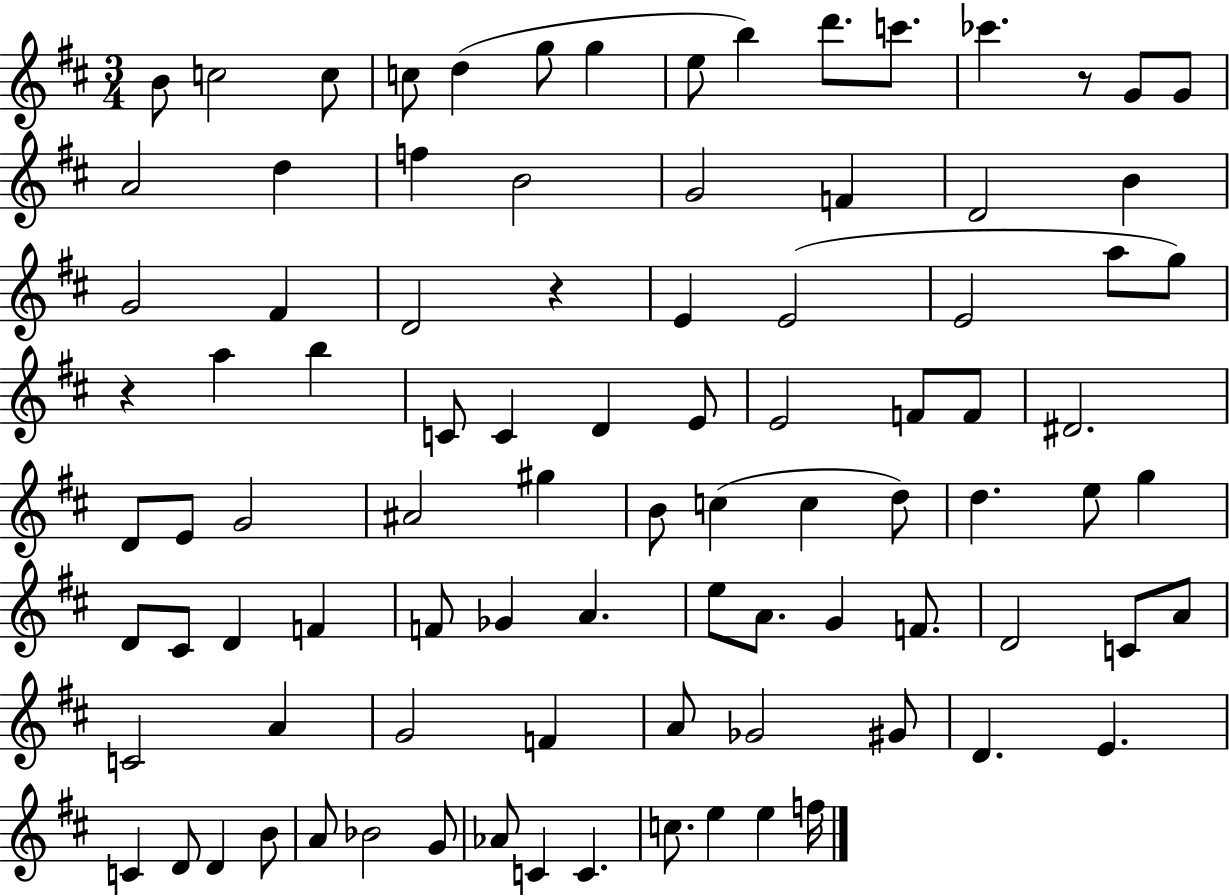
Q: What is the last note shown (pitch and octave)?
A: F5